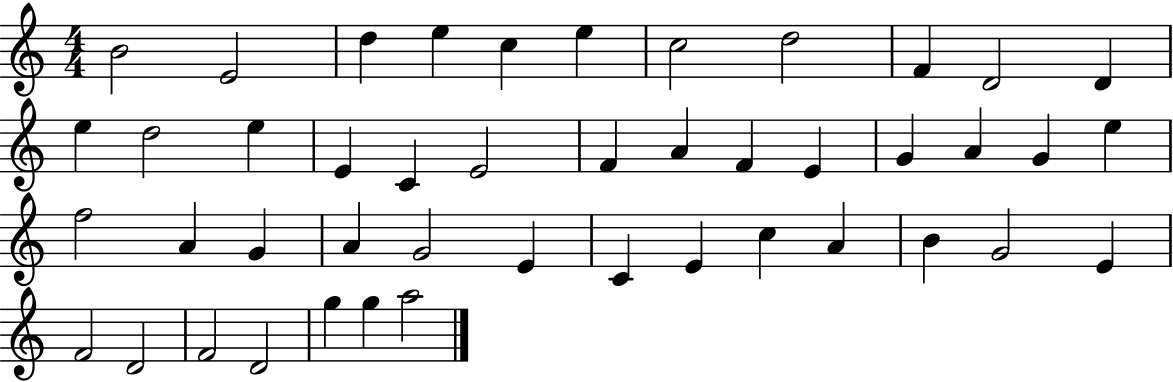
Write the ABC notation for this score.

X:1
T:
M:4/4
L:1/8
K:C
B4 E4 | d2 e2 c2 e2 | c4 d4 | F2 D4 D2 |
e2 d4 e2 | E2 C2 E4 | F2 A2 F2 E2 | G2 A2 G2 e2 |
f4 A2 G2 | A2 G4 E2 | C2 E2 c2 A2 | B2 G4 E2 |
F4 D4 | F4 D4 | g2 g2 a4 |]